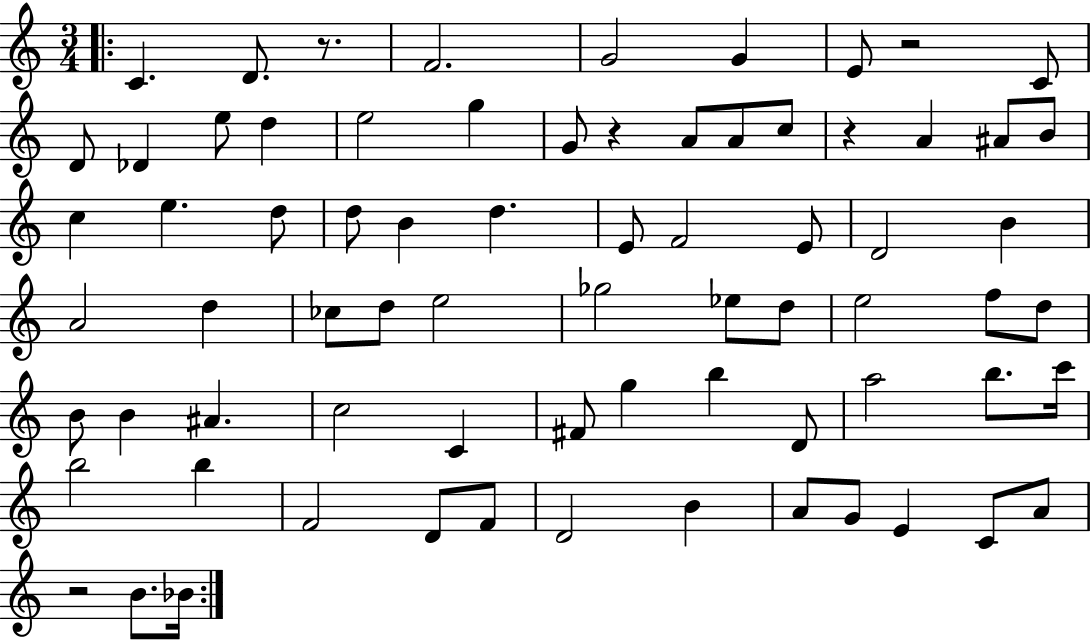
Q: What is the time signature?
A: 3/4